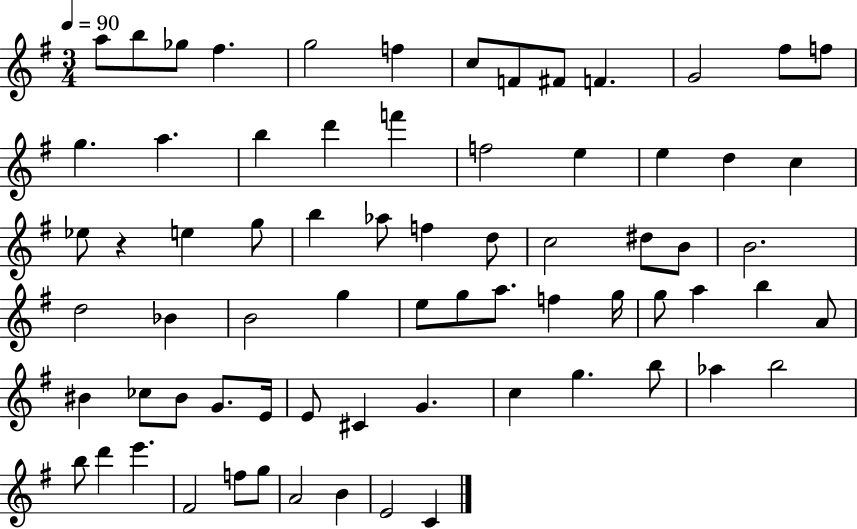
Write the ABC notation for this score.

X:1
T:
M:3/4
L:1/8
Q:1/4=90
K:G
a b _g f3 | g4 =f2 | c =F ^F =F3 | G4 f =f |
g3 a3 | b2 d'2 =f'2 | =f4 e2 | e2 d2 c2 |
_e z2 =e2 g | b2 _a =f2 d | c4 ^d B | B6 |
d4 _B2 | B4 g2 | e g a3/2 =f2 g/2 | g a2 b2 A |
^B2 _c ^B G3/2 E/2 | E ^C2 G3 | c2 g3 b | _a2 b4 |
b d'2 e'3 | F4 =f g | A4 B2 | E4 C2 |]